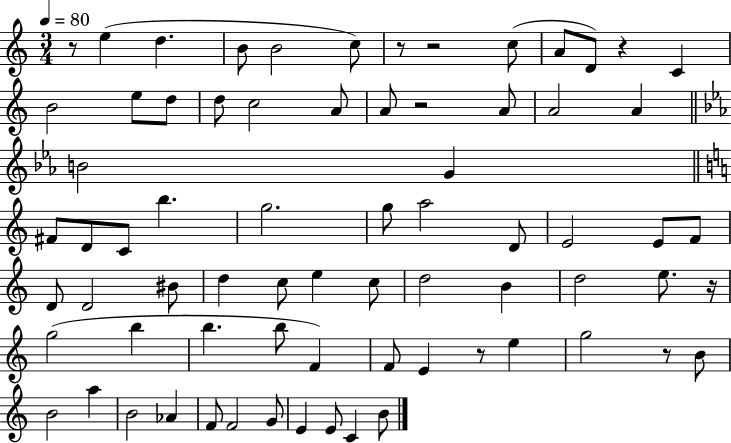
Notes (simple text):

R/e E5/q D5/q. B4/e B4/h C5/e R/e R/h C5/e A4/e D4/e R/q C4/q B4/h E5/e D5/e D5/e C5/h A4/e A4/e R/h A4/e A4/h A4/q B4/h G4/q F#4/e D4/e C4/e B5/q. G5/h. G5/e A5/h D4/e E4/h E4/e F4/e D4/e D4/h B#4/e D5/q C5/e E5/q C5/e D5/h B4/q D5/h E5/e. R/s G5/h B5/q B5/q. B5/e F4/q F4/e E4/q R/e E5/q G5/h R/e B4/e B4/h A5/q B4/h Ab4/q F4/e F4/h G4/e E4/q E4/e C4/q B4/e